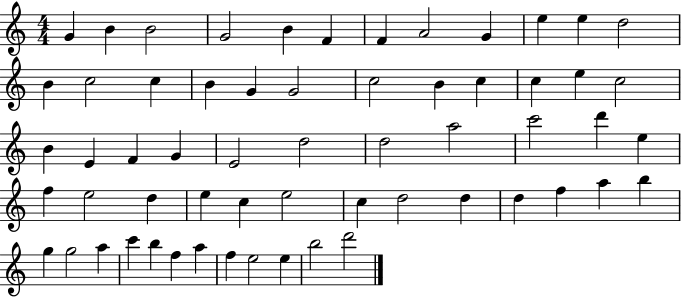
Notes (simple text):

G4/q B4/q B4/h G4/h B4/q F4/q F4/q A4/h G4/q E5/q E5/q D5/h B4/q C5/h C5/q B4/q G4/q G4/h C5/h B4/q C5/q C5/q E5/q C5/h B4/q E4/q F4/q G4/q E4/h D5/h D5/h A5/h C6/h D6/q E5/q F5/q E5/h D5/q E5/q C5/q E5/h C5/q D5/h D5/q D5/q F5/q A5/q B5/q G5/q G5/h A5/q C6/q B5/q F5/q A5/q F5/q E5/h E5/q B5/h D6/h